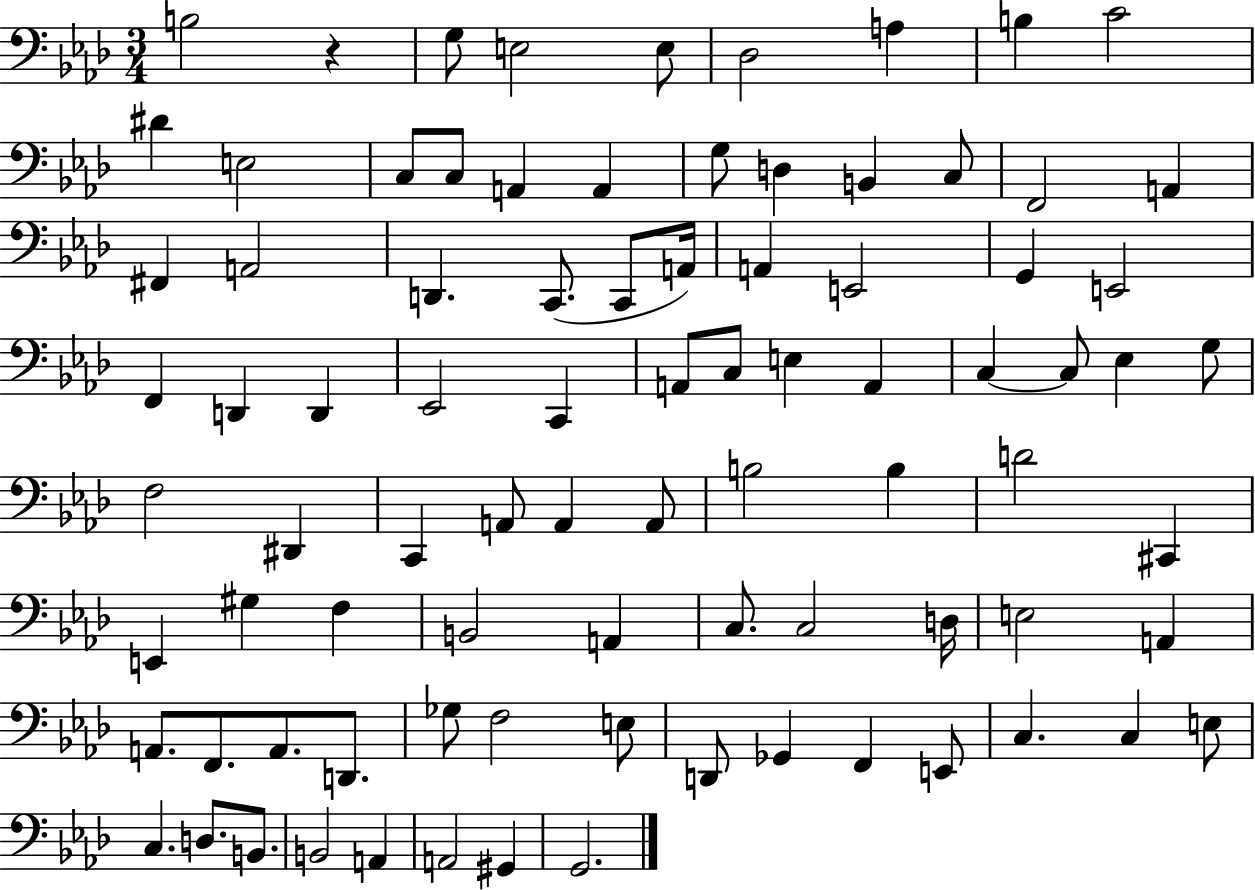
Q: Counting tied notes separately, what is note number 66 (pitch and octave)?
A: A2